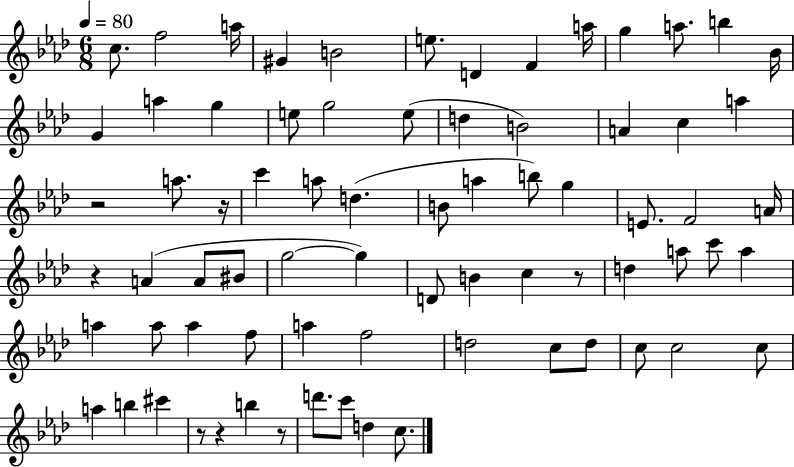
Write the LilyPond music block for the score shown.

{
  \clef treble
  \numericTimeSignature
  \time 6/8
  \key aes \major
  \tempo 4 = 80
  c''8. f''2 a''16 | gis'4 b'2 | e''8. d'4 f'4 a''16 | g''4 a''8. b''4 bes'16 | \break g'4 a''4 g''4 | e''8 g''2 e''8( | d''4 b'2) | a'4 c''4 a''4 | \break r2 a''8. r16 | c'''4 a''8 d''4.( | b'8 a''4 b''8) g''4 | e'8. f'2 a'16 | \break r4 a'4( a'8 bis'8 | g''2~ g''4) | d'8 b'4 c''4 r8 | d''4 a''8 c'''8 a''4 | \break a''4 a''8 a''4 f''8 | a''4 f''2 | d''2 c''8 d''8 | c''8 c''2 c''8 | \break a''4 b''4 cis'''4 | r8 r4 b''4 r8 | d'''8. c'''8 d''4 c''8. | \bar "|."
}